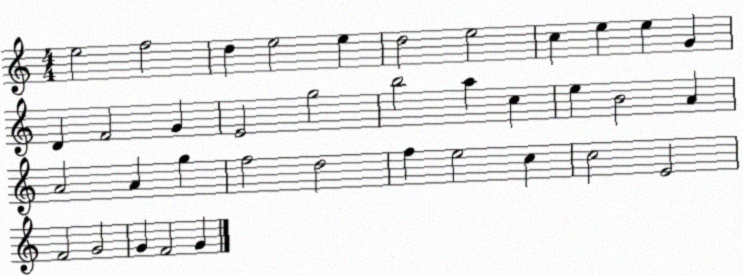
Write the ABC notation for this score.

X:1
T:
M:4/4
L:1/8
K:C
e4 f4 | d2 e4 e2 | d4 e4 | c2 e2 e2 G2 |
D2 F4 G2 | E4 g4 | b4 a2 c2 | e2 B4 A2 |
A4 A2 g2 | f4 d4 | f2 e4 c2 | c4 E4 |
F4 G4 | G2 F4 G2 |]